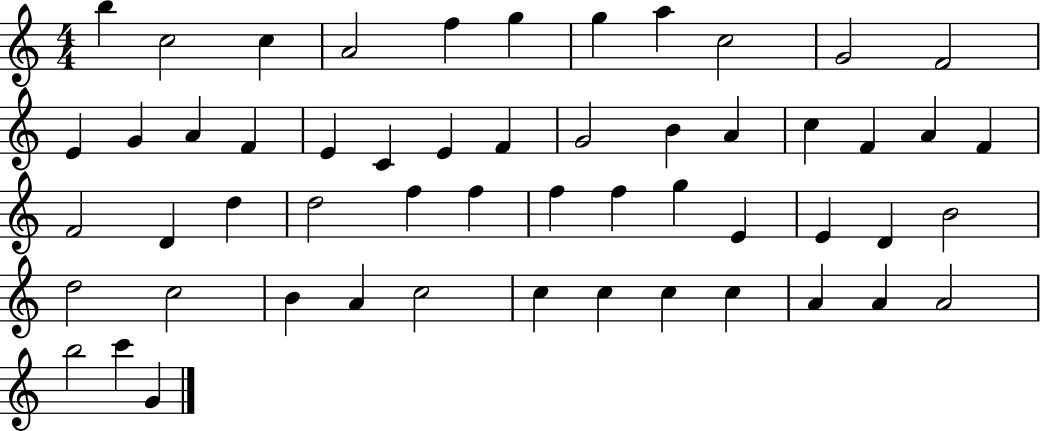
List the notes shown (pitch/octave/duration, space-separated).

B5/q C5/h C5/q A4/h F5/q G5/q G5/q A5/q C5/h G4/h F4/h E4/q G4/q A4/q F4/q E4/q C4/q E4/q F4/q G4/h B4/q A4/q C5/q F4/q A4/q F4/q F4/h D4/q D5/q D5/h F5/q F5/q F5/q F5/q G5/q E4/q E4/q D4/q B4/h D5/h C5/h B4/q A4/q C5/h C5/q C5/q C5/q C5/q A4/q A4/q A4/h B5/h C6/q G4/q